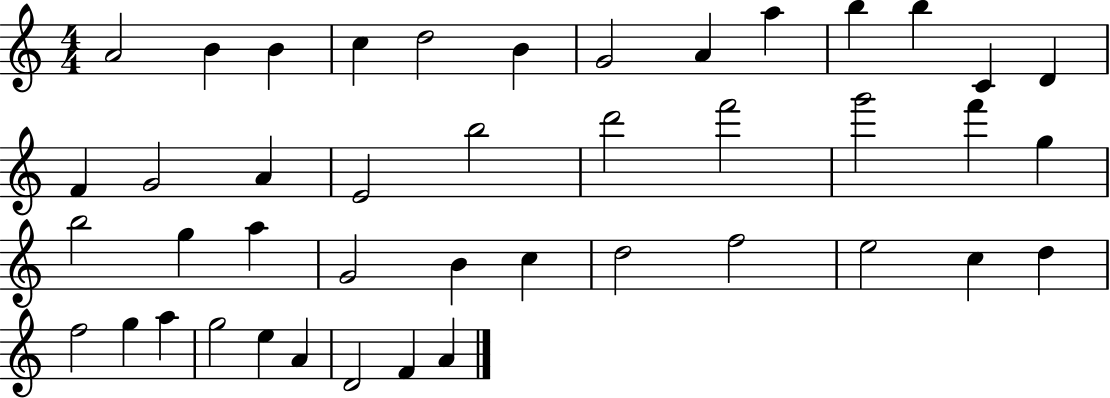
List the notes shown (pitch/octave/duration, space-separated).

A4/h B4/q B4/q C5/q D5/h B4/q G4/h A4/q A5/q B5/q B5/q C4/q D4/q F4/q G4/h A4/q E4/h B5/h D6/h F6/h G6/h F6/q G5/q B5/h G5/q A5/q G4/h B4/q C5/q D5/h F5/h E5/h C5/q D5/q F5/h G5/q A5/q G5/h E5/q A4/q D4/h F4/q A4/q